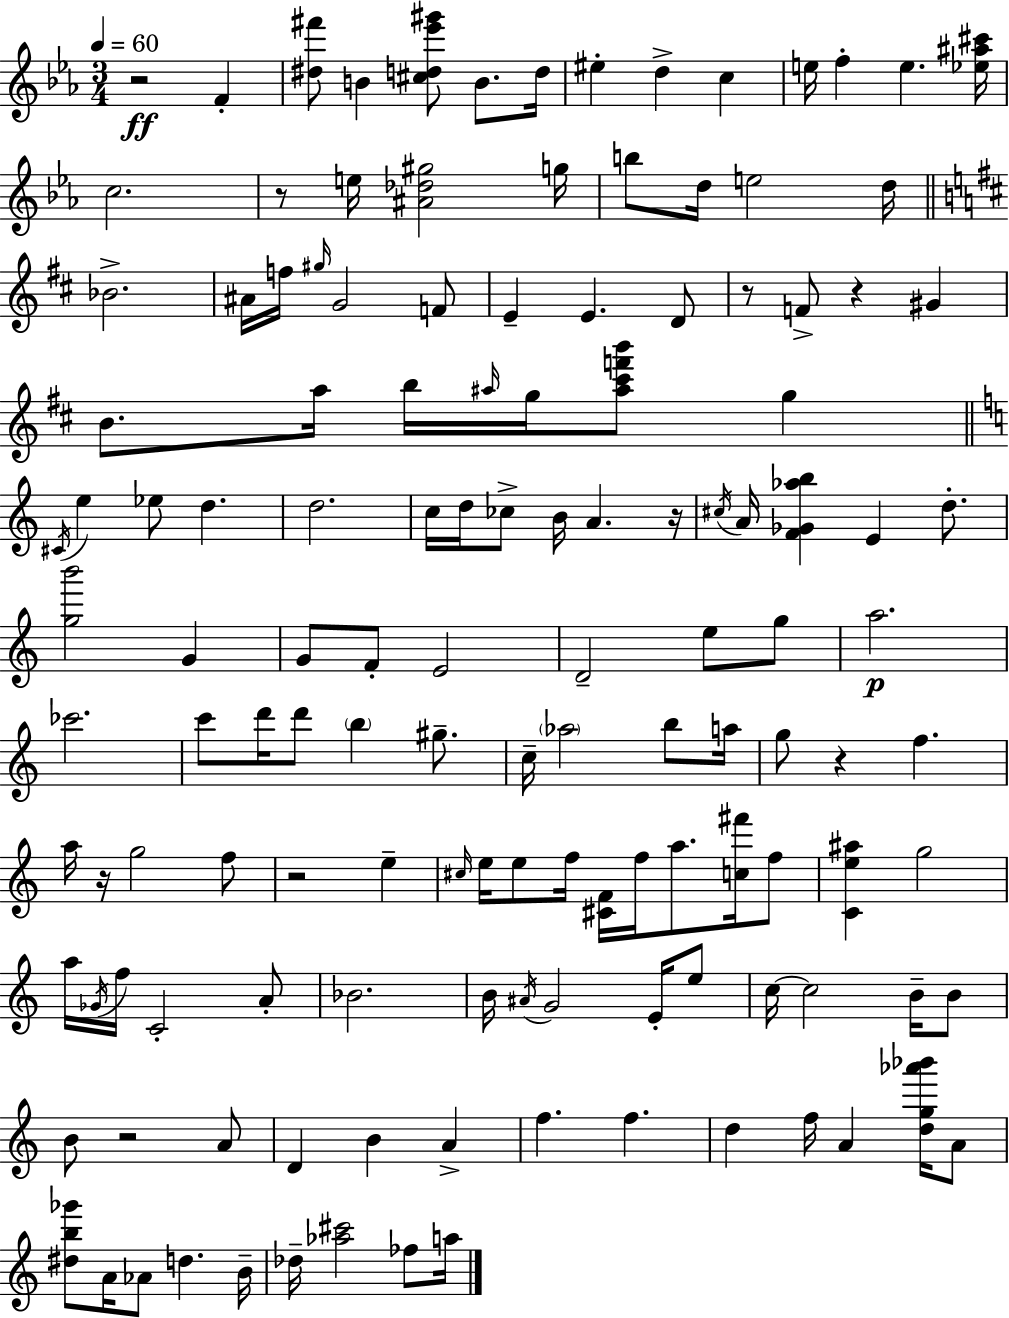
{
  \clef treble
  \numericTimeSignature
  \time 3/4
  \key ees \major
  \tempo 4 = 60
  r2\ff f'4-. | <dis'' fis'''>8 b'4 <cis'' d'' ees''' gis'''>8 b'8. d''16 | eis''4-. d''4-> c''4 | e''16 f''4-. e''4. <ees'' ais'' cis'''>16 | \break c''2. | r8 e''16 <ais' des'' gis''>2 g''16 | b''8 d''16 e''2 d''16 | \bar "||" \break \key d \major bes'2.-> | ais'16 f''16 \grace { gis''16 } g'2 f'8 | e'4-- e'4. d'8 | r8 f'8-> r4 gis'4 | \break b'8. a''16 b''16 \grace { ais''16 } g''16 <ais'' cis''' f''' b'''>8 g''4 | \bar "||" \break \key c \major \acciaccatura { cis'16 } e''4 ees''8 d''4. | d''2. | c''16 d''16 ces''8-> b'16 a'4. r16 | \acciaccatura { cis''16 } a'16 <f' ges' aes'' b''>4 e'4 d''8.-. | \break <g'' b'''>2 g'4 | g'8 f'8-. e'2 | d'2-- e''8 g''8 | a''2.\p | \break ces'''2. | c'''8 d'''16 d'''8 \parenthesize b''4 gis''8.-- | c''16-- \parenthesize aes''2 b''8 a''16 | g''8 r4 f''4. | \break a''16 r16 g''2 f''8 | r2 e''4-- | \grace { cis''16 } e''16 e''8 f''16 <cis' f'>16 f''16 a''8. <c'' fis'''>16 f''8 | <c' e'' ais''>4 g''2 | \break a''16 \acciaccatura { ges'16 } f''16 c'2-. a'8-. | bes'2. | b'16 \acciaccatura { ais'16 } g'2 e'16-. e''8 | c''16~ c''2 b'16-- b'8 | \break b'8 r2 a'8 | d'4 b'4 a'4-> | f''4. f''4. | d''4 f''16 a'4 <d'' g'' aes''' bes'''>16 a'8 | \break <dis'' b'' ges'''>8 a'16 aes'8 d''4. b'16-- | des''16-- <aes'' cis'''>2 fes''8 a''16 | \bar "|."
}